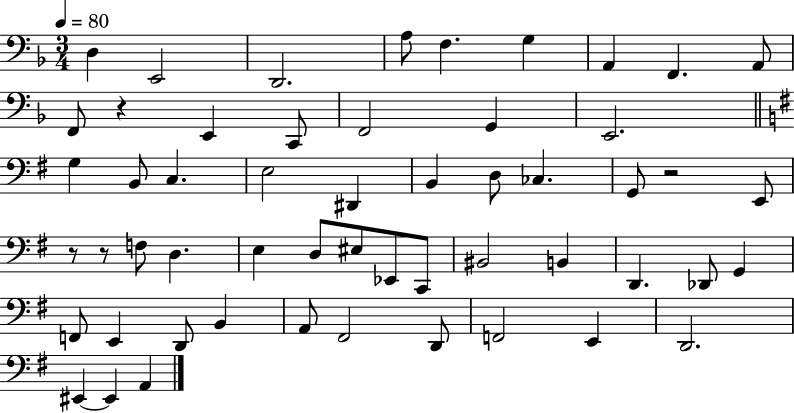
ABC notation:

X:1
T:
M:3/4
L:1/8
Q:1/4=80
K:F clef=bass
D,2 E,,4 | D,,6 | A, F,3 G,2 | A,,2 F,,3 A,, |
F,, z2 E,,2 C,, | F,,4 G,,2 | E,,6 ||
K:Em clef=bass
G,2 B,, C,3 | E,4 ^D,,2 | B,,2 D, _C,3 | G,, z4 E,, |
z z =F, D,3 | E,2 D, ^E, _E,, C,, | ^B,,4 =B,,2 | D,,3 _D,, G,,2 |
=F,, E,,2 D,, B,,2 | A,, F,,4 D,, | =F,,4 E,,2 | D,,6 |
^E,,2- ^E,,2 A,,2 |]